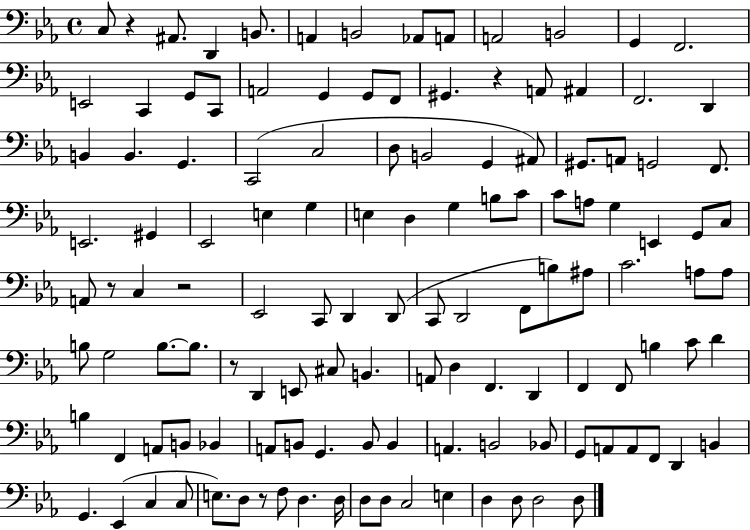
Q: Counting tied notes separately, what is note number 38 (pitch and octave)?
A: F2